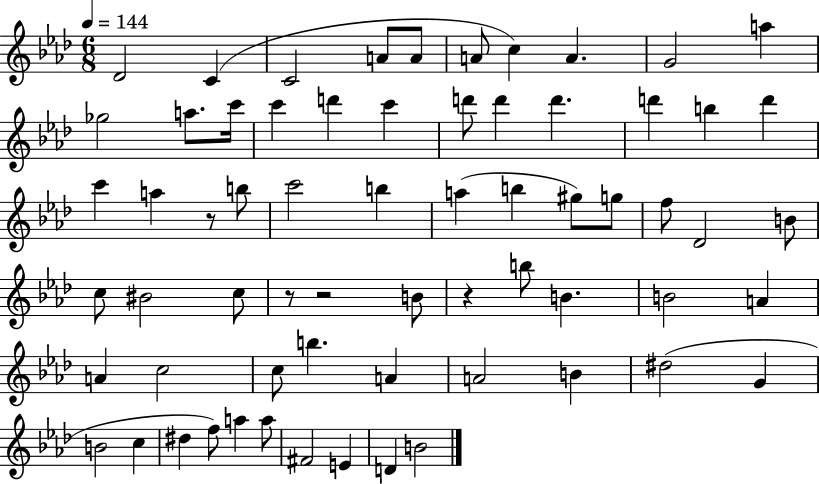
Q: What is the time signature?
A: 6/8